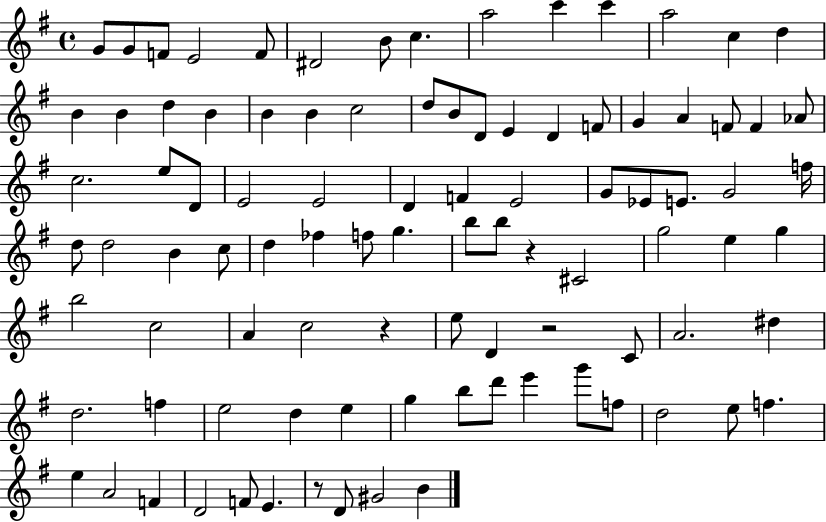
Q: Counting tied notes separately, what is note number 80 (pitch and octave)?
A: D5